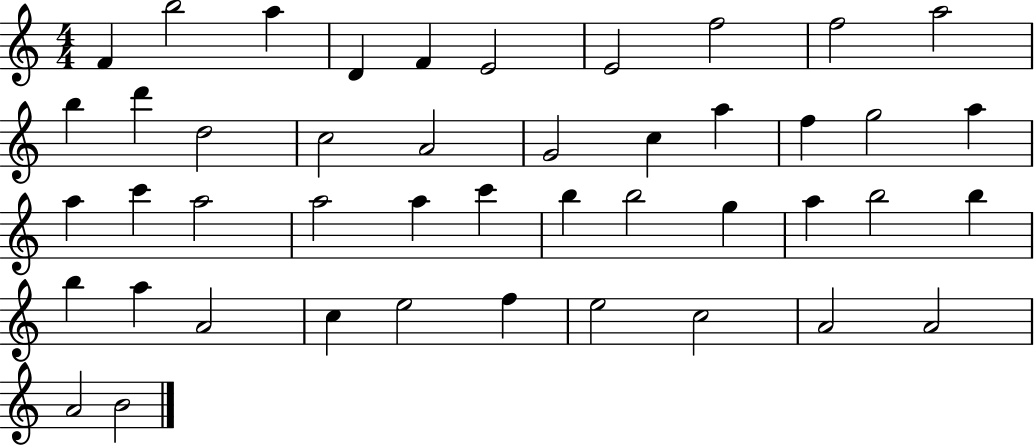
{
  \clef treble
  \numericTimeSignature
  \time 4/4
  \key c \major
  f'4 b''2 a''4 | d'4 f'4 e'2 | e'2 f''2 | f''2 a''2 | \break b''4 d'''4 d''2 | c''2 a'2 | g'2 c''4 a''4 | f''4 g''2 a''4 | \break a''4 c'''4 a''2 | a''2 a''4 c'''4 | b''4 b''2 g''4 | a''4 b''2 b''4 | \break b''4 a''4 a'2 | c''4 e''2 f''4 | e''2 c''2 | a'2 a'2 | \break a'2 b'2 | \bar "|."
}